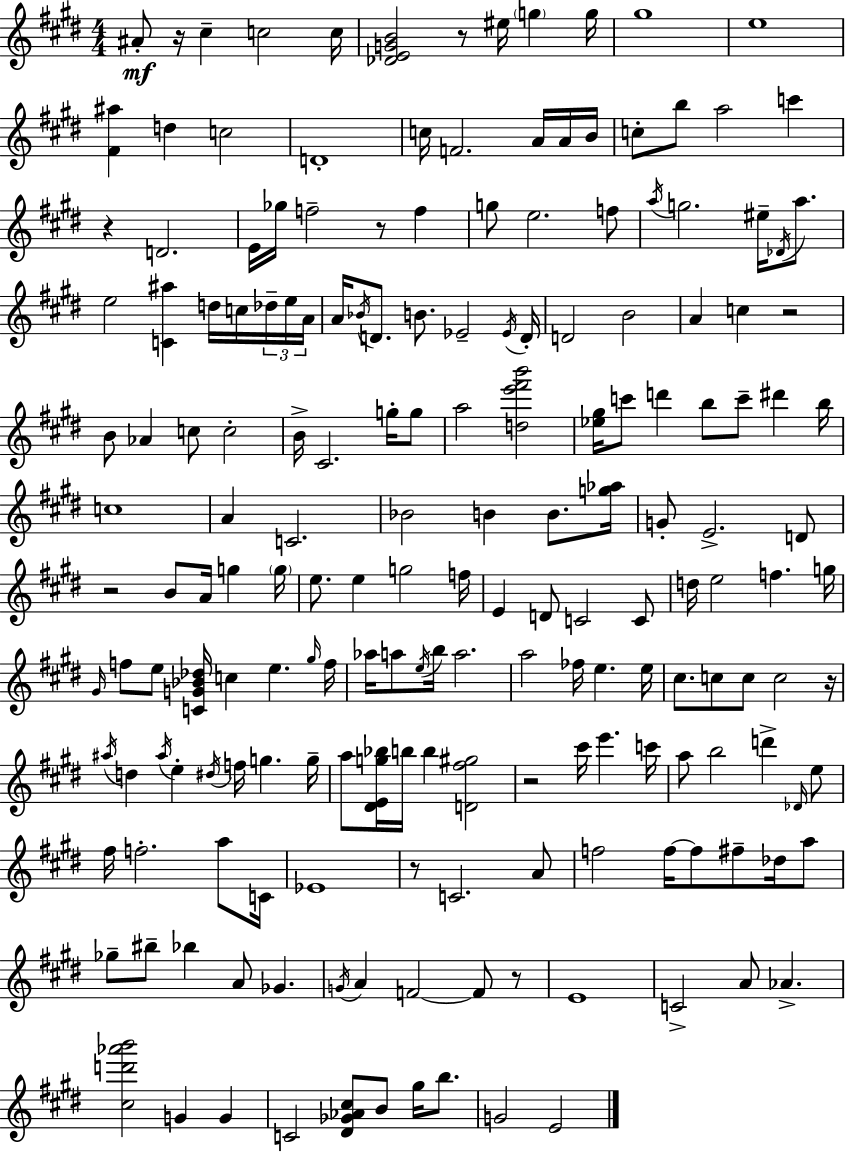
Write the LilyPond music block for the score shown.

{
  \clef treble
  \numericTimeSignature
  \time 4/4
  \key e \major
  ais'8-.\mf r16 cis''4-- c''2 c''16 | <des' e' g' b'>2 r8 eis''16 \parenthesize g''4 g''16 | gis''1 | e''1 | \break <fis' ais''>4 d''4 c''2 | d'1-. | c''16 f'2. a'16 a'16 b'16 | c''8-. b''8 a''2 c'''4 | \break r4 d'2. | e'16 ges''16 f''2-- r8 f''4 | g''8 e''2. f''8 | \acciaccatura { a''16 } g''2. eis''16-- \acciaccatura { des'16 } a''8. | \break e''2 <c' ais''>4 d''16 c''16 \tuplet 3/2 { des''16-- e''16 a'16 } | a'16 \acciaccatura { bes'16 } d'8. b'8. ees'2-- \acciaccatura { ees'16 } d'16-. | d'2 b'2 | a'4 c''4 r2 | \break b'8 aes'4 c''8 c''2-. | b'16-> cis'2. g''16-. g''8 | a''2 <d'' e''' fis''' b'''>2 | <ees'' gis''>16 c'''8 d'''4 b''8 c'''8-- dis'''4 b''16 | \break c''1 | a'4 c'2. | bes'2 b'4 b'8. <g'' aes''>16 | g'8-. e'2.-> d'8 | \break r2 b'8 a'16 g''4 \parenthesize g''16 | e''8. e''4 g''2 f''16 | e'4 d'8 c'2 c'8 | d''16 e''2 f''4. g''16 | \break \grace { gis'16 } f''8 e''8 <c' g' bes' des''>16 c''4 e''4. \grace { gis''16 } f''16 | aes''16 a''8 \acciaccatura { e''16 } b''16 a''2. | a''2 fes''16 e''4. e''16 | cis''8. c''8 c''8 c''2 r16 | \break \acciaccatura { ais''16 } d''4 \acciaccatura { ais''16 } e''4-. \acciaccatura { dis''16 } f''16 g''4. g''16-- | a''8 <dis' e' g'' bes''>16 b''16 b''4 <d' fis'' gis''>2 | r2 cis'''16 e'''4. c'''16 | a''8 b''2 d'''4-> \grace { des'16 } e''8 | \break fis''16 f''2.-. a''8 c'16 | ees'1 | r8 c'2. a'8 | f''2 f''16~ f''8 fis''8-- des''16 a''8 | \break ges''8-- bis''8-- bes''4 a'8 ges'4. | \acciaccatura { g'16 } a'4 f'2~ f'8 r8 | e'1 | c'2-> a'8 aes'4.-> | \break <cis'' d''' aes''' b'''>2 g'4 g'4 | c'2 <dis' ges' aes' cis''>8 b'8 gis''16 b''8. | g'2 e'2 | \bar "|."
}